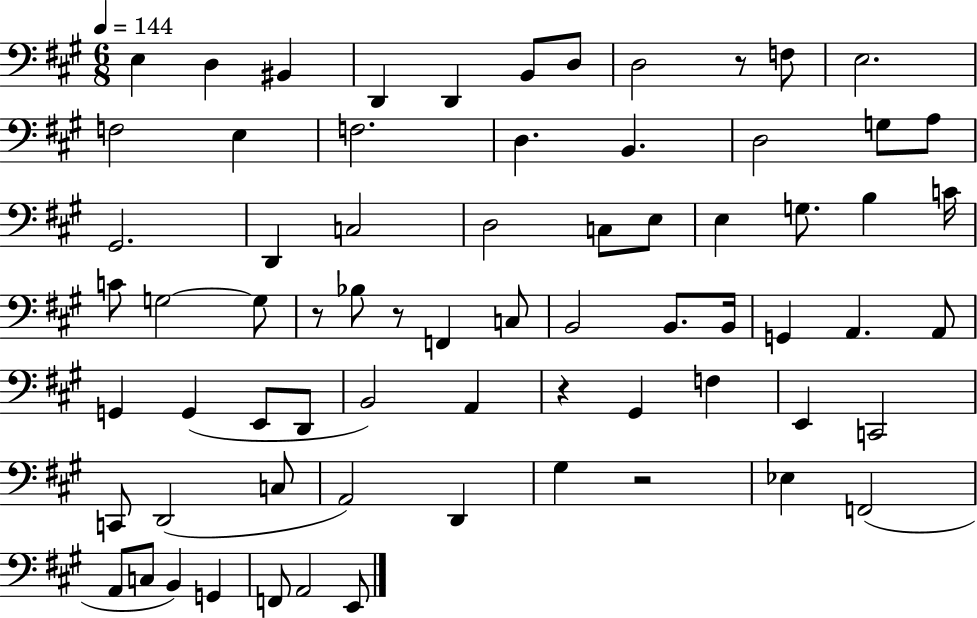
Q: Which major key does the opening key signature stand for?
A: A major